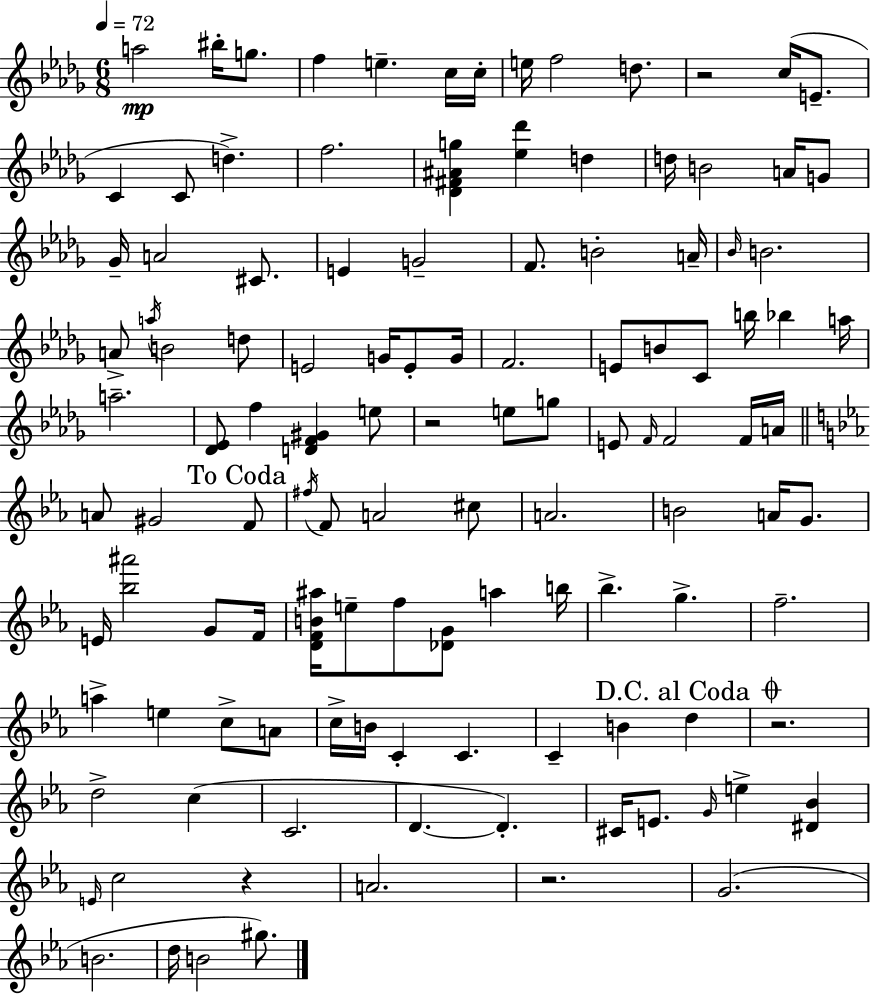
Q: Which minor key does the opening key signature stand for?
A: Bb minor